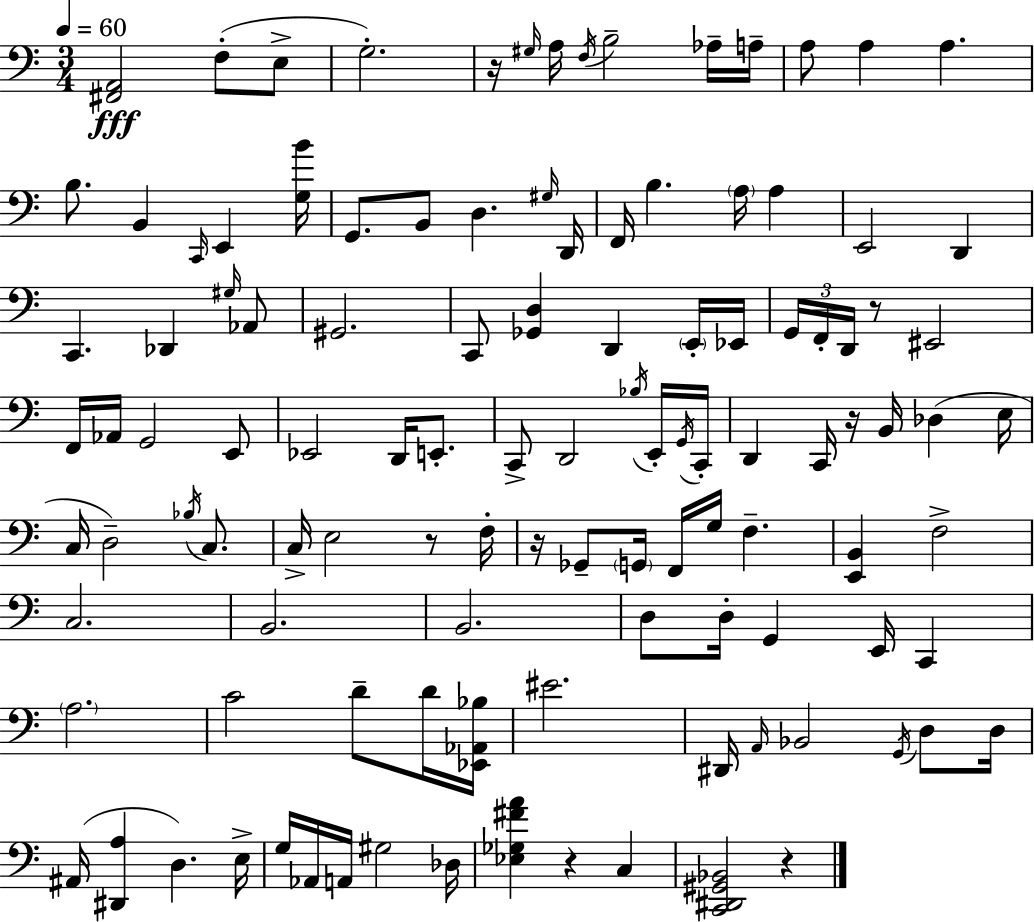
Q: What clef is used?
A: bass